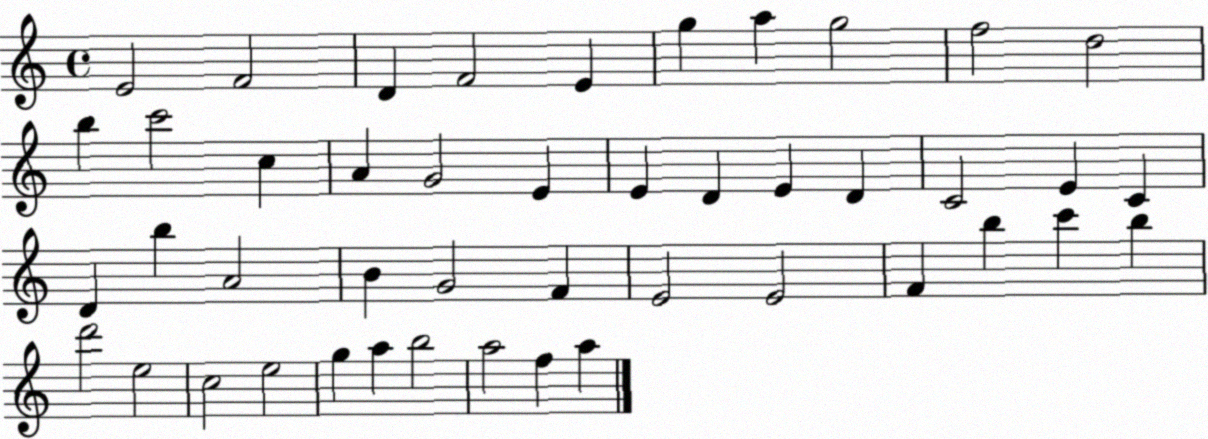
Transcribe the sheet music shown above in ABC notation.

X:1
T:
M:C
L:1/8
K:C
E4 F4 | D2 F4 E2 | g2 a2 g4 | f4 d4 |
b2 c'4 c2 | A2 G4 E2 | E2 D2 E2 D2 | C4 E2 C2 |
D2 b2 A4 | B2 G4 F2 | E4 E4 | F2 b2 c'2 b2 |
d'4 e4 | c4 e4 | g2 a2 b4 | a4 f2 a2 |]